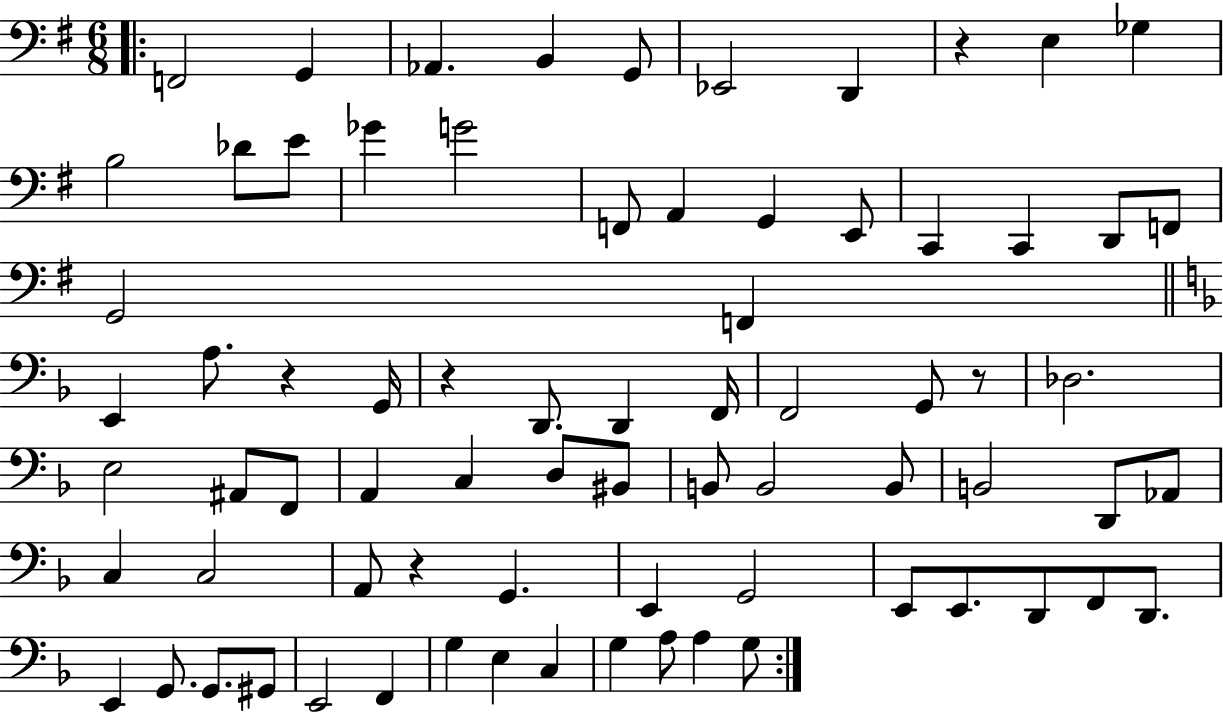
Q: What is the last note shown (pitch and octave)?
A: G3